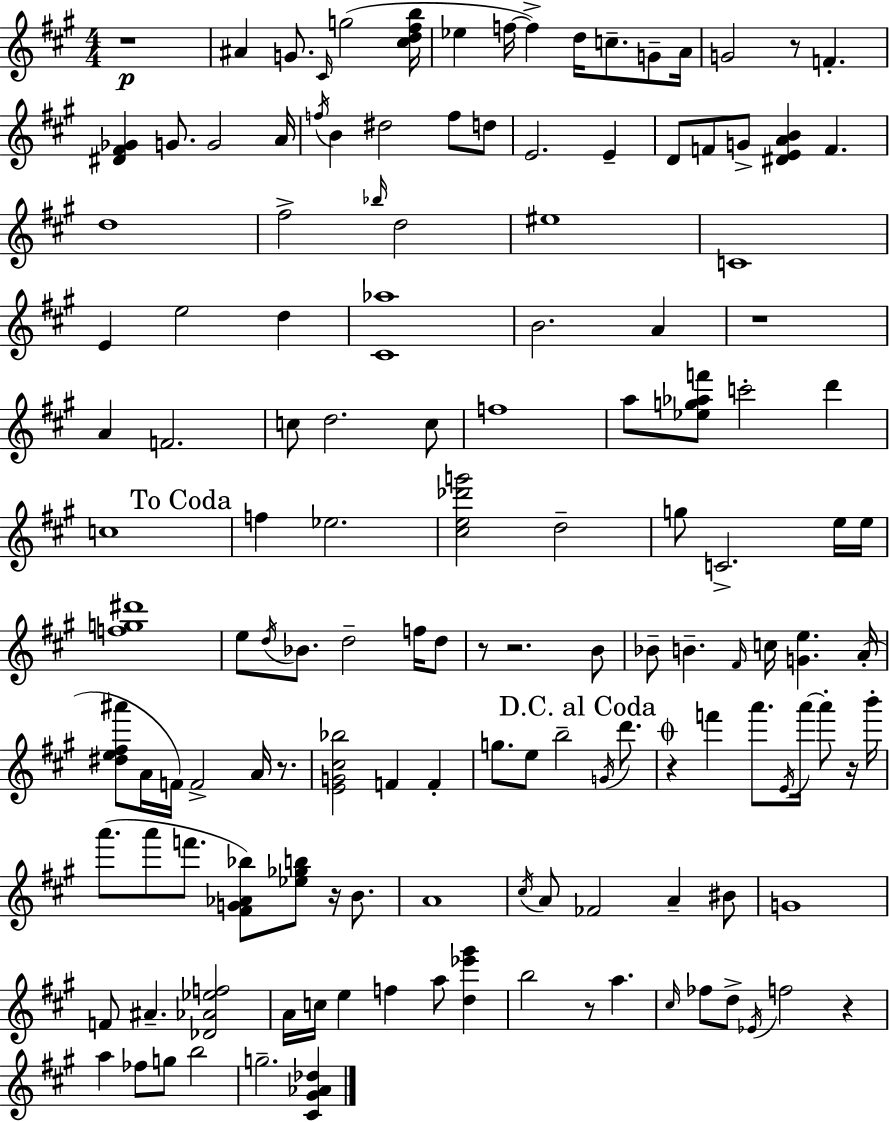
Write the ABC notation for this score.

X:1
T:
M:4/4
L:1/8
K:A
!p!z8 | ^A2 =G3/2 {C/2} (=g4 [cdfb]/2 | _e2 =f/2- !accent!=f2) d/2 !tenuto!=c3/2 !tenuto!=G A/2 | =G4 z .=F3 |
[^DF_G]2 =G3/2 =G4 A/2 | {/=f/2} B2 ^d4 =f =d | E6 !tenuto!E2 | D =F !accent!=G [^DEAB]2 =F3 |
d8 | !accent!f4 {_b/2} d4 | ^e8 | =C8 |
E2 e4 d2 | [C_a]8 | B6 A2 | z8 |
A2 =F6 | =c d6 =c | =f8 | a [_e=g_a=f'] .=c'4 d'2 |
=c8 "^To Coda"| =f2 _e6 | [ce_d'=g']4 !tenuto!=d4 | =g !accent!=C6 e/2 e/2 |
[=f=g^d']8 | e {/d/2} _B3/2 !tenuto!d4 =f/2 d | z z6 B | !tenuto!_B !tenuto!=B3 {F/2} =c/2 [=Ge]3 (.A/2 |
[^def^a'] =A/2 =F/2) !accent!=F4 =A/2 z3/2 | [E=Gc_b]4 =F2 .=F2 | =g3/2 e !tenuto!b4 {/=G/2} d'3/2 "^D.C. al Coda"| !coda!z2 =f'2 a'3/2 {/E/2} a'/2- .a' z/2 .b'/2 |
(a'3/2 a' =f'3/2 [^F=G_A_b]) [_e_g=b] z/2 =B3/2 | A8 | {/c/2} A _F4 !tenuto!A2 ^B | =G8 |
=F !tenuto!^A3 [_D_A_e=f]4 | A/2 =c/2 e2 =f2 a [d_e'g']2 | b4 z a3 | {c/2} _f !accent!d {/_E/2} =f4 z2 |
a2 _f =g b4 | !tenuto!=g6 [C^G_A_d]2 |]